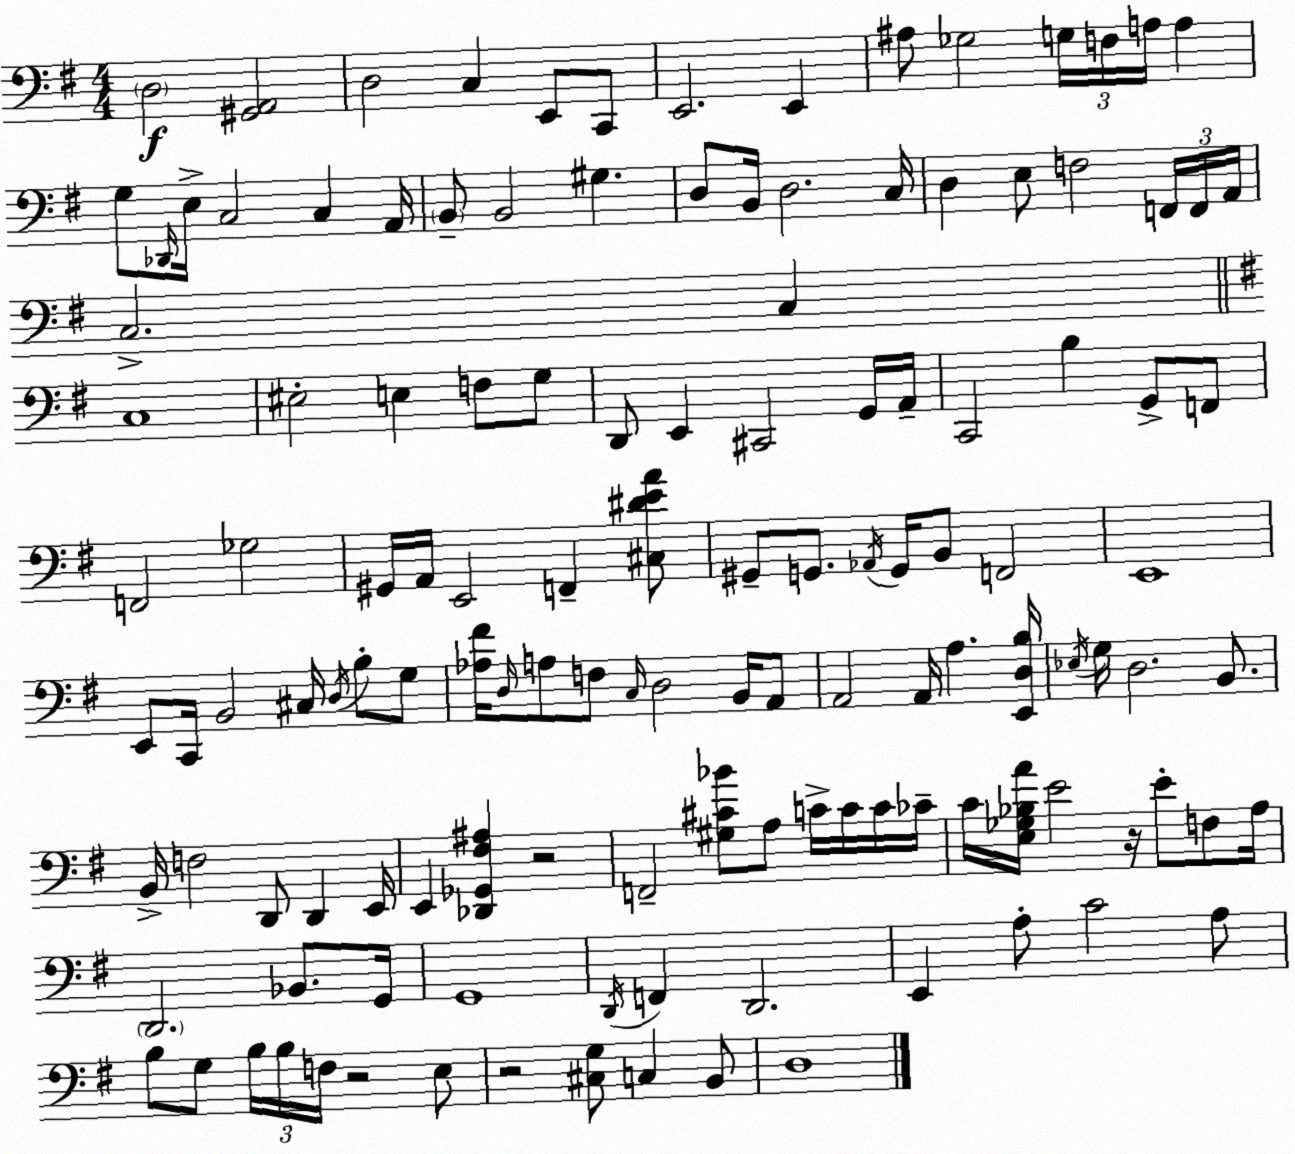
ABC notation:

X:1
T:
M:4/4
L:1/8
K:G clef=bass
!f!D,4 [^G,,A,,]4 | D,4 C,2 E,, C,, | E,,6 E,,2 | ^A, _G,4 (3=G,/2 =F,/2 =A,/2 =A,2 |
G, {_D,,/2} !accent!E,/2 C,4 C,2 A,,/2 | !tenuto!B,, B,,4 ^G,3 | D, B,,/2 D,6 C,/2 | D,2 E, =F,4 (3=F,,/2 =F,,/2 A,,/2 |
!accent!C,6 C,2 ||
K:Em clef=bass
C,8 | .^E,4 =E,2 =F, G, | D,, E,,2 ^C,,4 G,,/2 !tenuto!A,,/2 | C,,4 B,2 !accent!G,, =F,, |
=F,,4 _G,4 | ^G,,/2 A,,/2 E,,4 !tenuto!=F,,2 [^C,^DEA] | !tenuto!^G,, =G,,3/2 {/_A,,/2} =G,,/2 B,, =F,,4 | E,,8 |
E,, C,,/2 B,,4 ^C,/2 {/D,/2} .B, G, | [_A,F]/2 {D,/2} =A, =F, {C,/2} D,4 B,,/2 =A,, | A,,4 A,,/2 A,3 [E,,D,B,]/2 | {/_E,/2} G,/2 D,6 B,,3/2 |
!accent!B,,/2 =F,4 D,, D,,2 E,,/2 | E,,2 [_D,,_G,,F,^A,]2 z4 | !tenuto!=F,,4 [^G,^C_B] A, !accent!=C/2 =C/2 =C/2 !tenuto!_C/2 | C/2 [E,_G,_B,A]/2 E4 z/2 .E =F, A,/2 |
D,,6 _B,,3/2 G,,/2 | G,,8 | {/D,,/2} =F,,2 D,,6 | E,,2 .A, C4 A, |
B, G, (3B,/2 B,/2 =F,/2 z4 E, | z4 [^C,G,] =C,2 B,, | D,8 |]